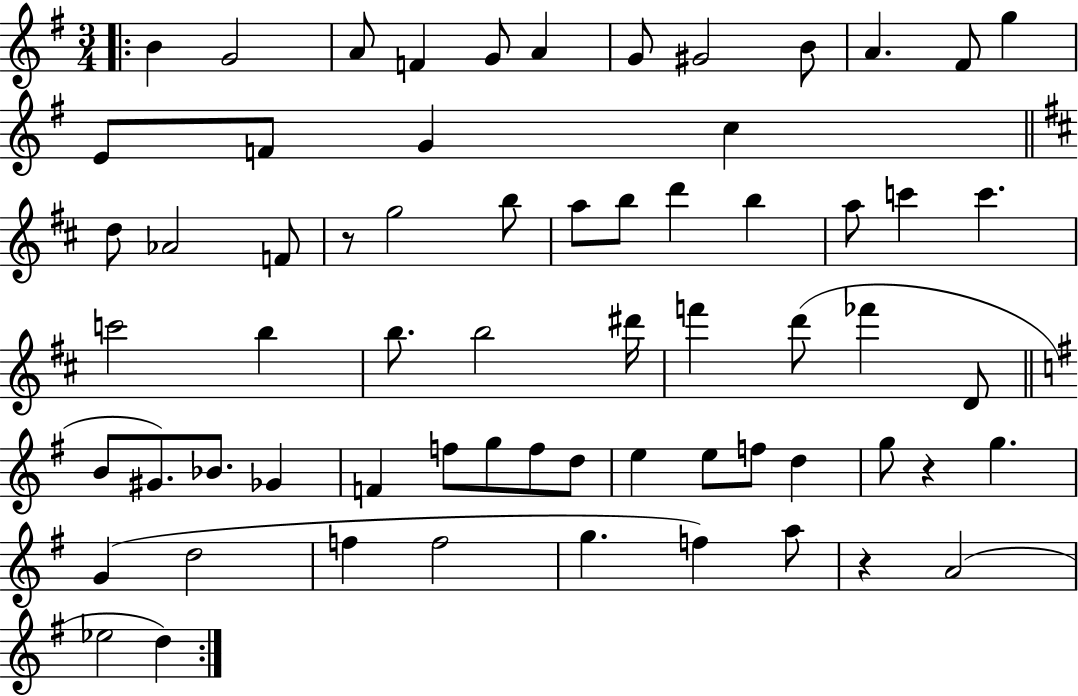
B4/q G4/h A4/e F4/q G4/e A4/q G4/e G#4/h B4/e A4/q. F#4/e G5/q E4/e F4/e G4/q C5/q D5/e Ab4/h F4/e R/e G5/h B5/e A5/e B5/e D6/q B5/q A5/e C6/q C6/q. C6/h B5/q B5/e. B5/h D#6/s F6/q D6/e Fb6/q D4/e B4/e G#4/e. Bb4/e. Gb4/q F4/q F5/e G5/e F5/e D5/e E5/q E5/e F5/e D5/q G5/e R/q G5/q. G4/q D5/h F5/q F5/h G5/q. F5/q A5/e R/q A4/h Eb5/h D5/q